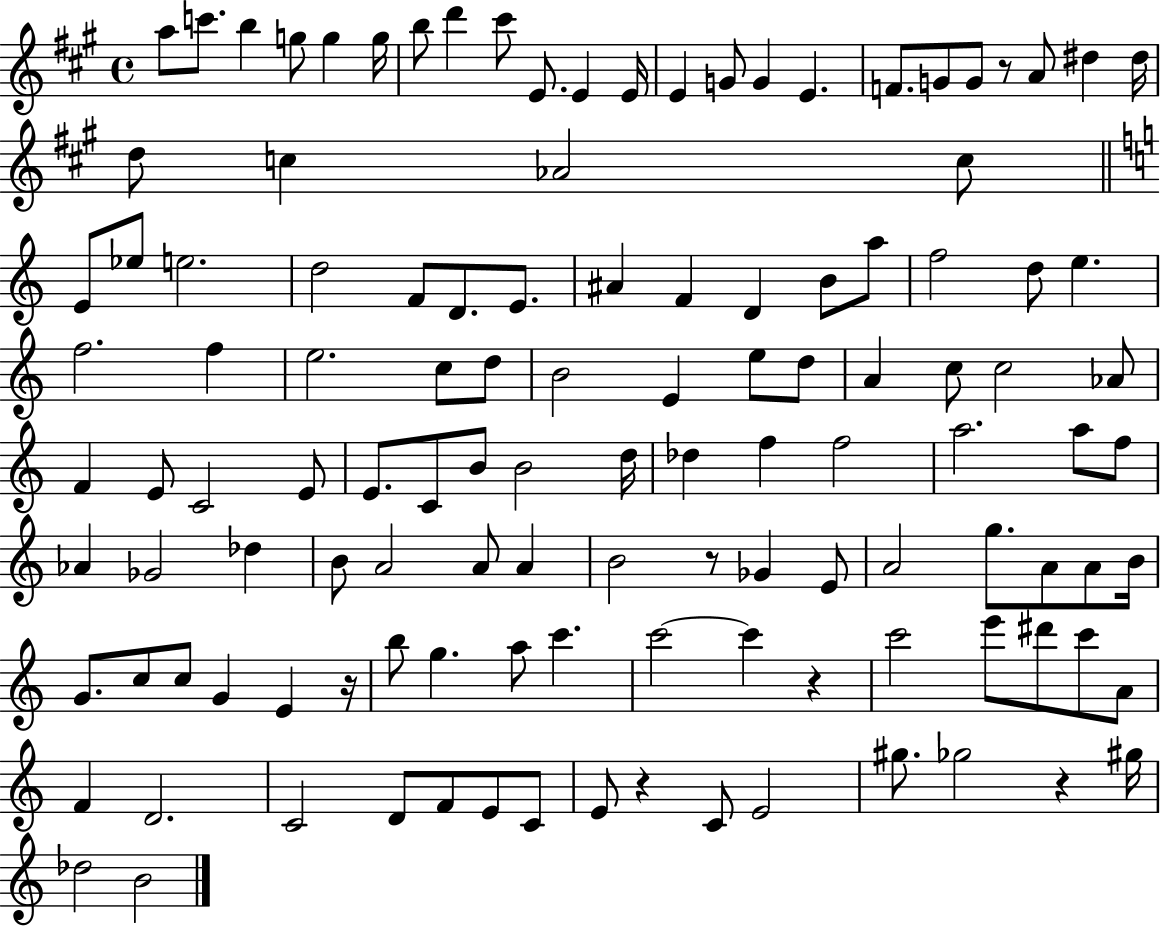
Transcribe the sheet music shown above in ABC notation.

X:1
T:
M:C
L:1/8
K:A
a =c'3/2 b2 =g =g2 =g/2 | b d'2 c' E3/2 E2 E/2 | E2 =G =G2 E3 | =F3/2 =G =G z A ^d2 ^d/2 |
d =c2 _A4 =c ||
K:Am
E _e =e6 | d4 F D3/2 E3/2 | ^A2 F2 D2 B =a | f4 d e3 |
f6 f2 | e6 c d | B4 E2 e d | A2 c c4 _A |
F2 E C4 E | E3/2 C B B4 d/2 | _d2 f2 f4 | a6 a f |
_A2 _G4 _d2 | B A4 A A2 | B4 z _G2 E | A4 g3/2 A A B/2 |
G3/2 c c G2 E2 z/2 | b g3 a c'3 | c'4- c'2 z2 | c'4 e' ^d' c' A |
F2 D6 | C4 D F E C | E z2 C E4 | ^g3/2 _g4 z2 ^g/2 |
_d4 B4 |]